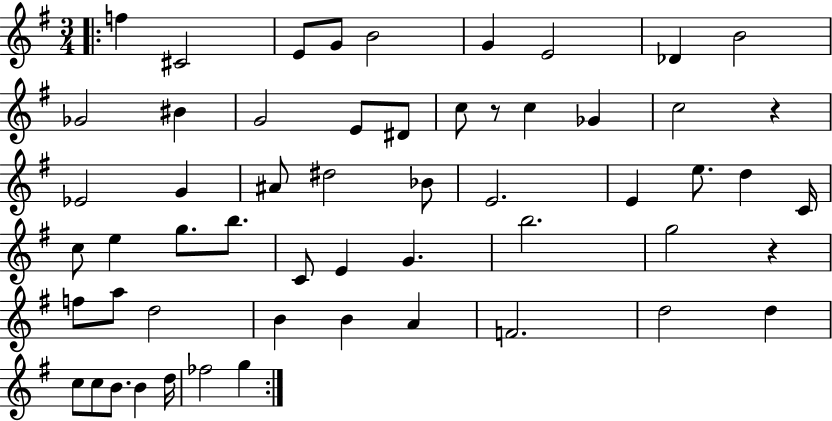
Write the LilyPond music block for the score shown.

{
  \clef treble
  \numericTimeSignature
  \time 3/4
  \key g \major
  \repeat volta 2 { \bar ".|:" f''4 cis'2 | e'8 g'8 b'2 | g'4 e'2 | des'4 b'2 | \break ges'2 bis'4 | g'2 e'8 dis'8 | c''8 r8 c''4 ges'4 | c''2 r4 | \break ees'2 g'4 | ais'8 dis''2 bes'8 | e'2. | e'4 e''8. d''4 c'16 | \break c''8 e''4 g''8. b''8. | c'8 e'4 g'4. | b''2. | g''2 r4 | \break f''8 a''8 d''2 | b'4 b'4 a'4 | f'2. | d''2 d''4 | \break c''8 c''8 b'8. b'4 d''16 | fes''2 g''4 | }
}